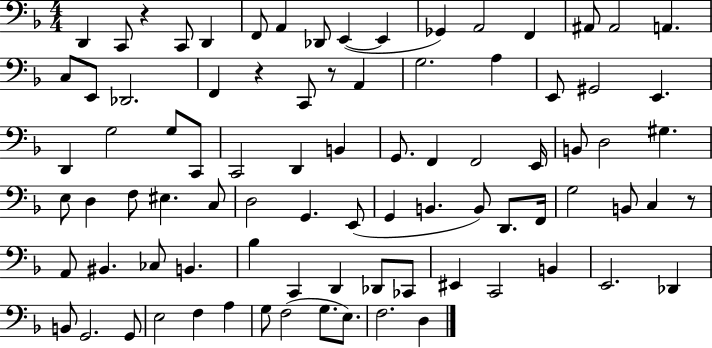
D2/q C2/e R/q C2/e D2/q F2/e A2/q Db2/e E2/q E2/q Gb2/q A2/h F2/q A#2/e A#2/h A2/q. C3/e E2/e Db2/h. F2/q R/q C2/e R/e A2/q G3/h. A3/q E2/e G#2/h E2/q. D2/q G3/h G3/e C2/e C2/h D2/q B2/q G2/e. F2/q F2/h E2/s B2/e D3/h G#3/q. E3/e D3/q F3/e E#3/q. C3/e D3/h G2/q. E2/e G2/q B2/q. B2/e D2/e. F2/s G3/h B2/e C3/q R/e A2/e B#2/q. Cb3/e B2/q. Bb3/q C2/q D2/q Db2/e Cb2/e E#2/q C2/h B2/q E2/h. Db2/q B2/e G2/h. G2/e E3/h F3/q A3/q G3/e F3/h G3/e. E3/e. F3/h. D3/q